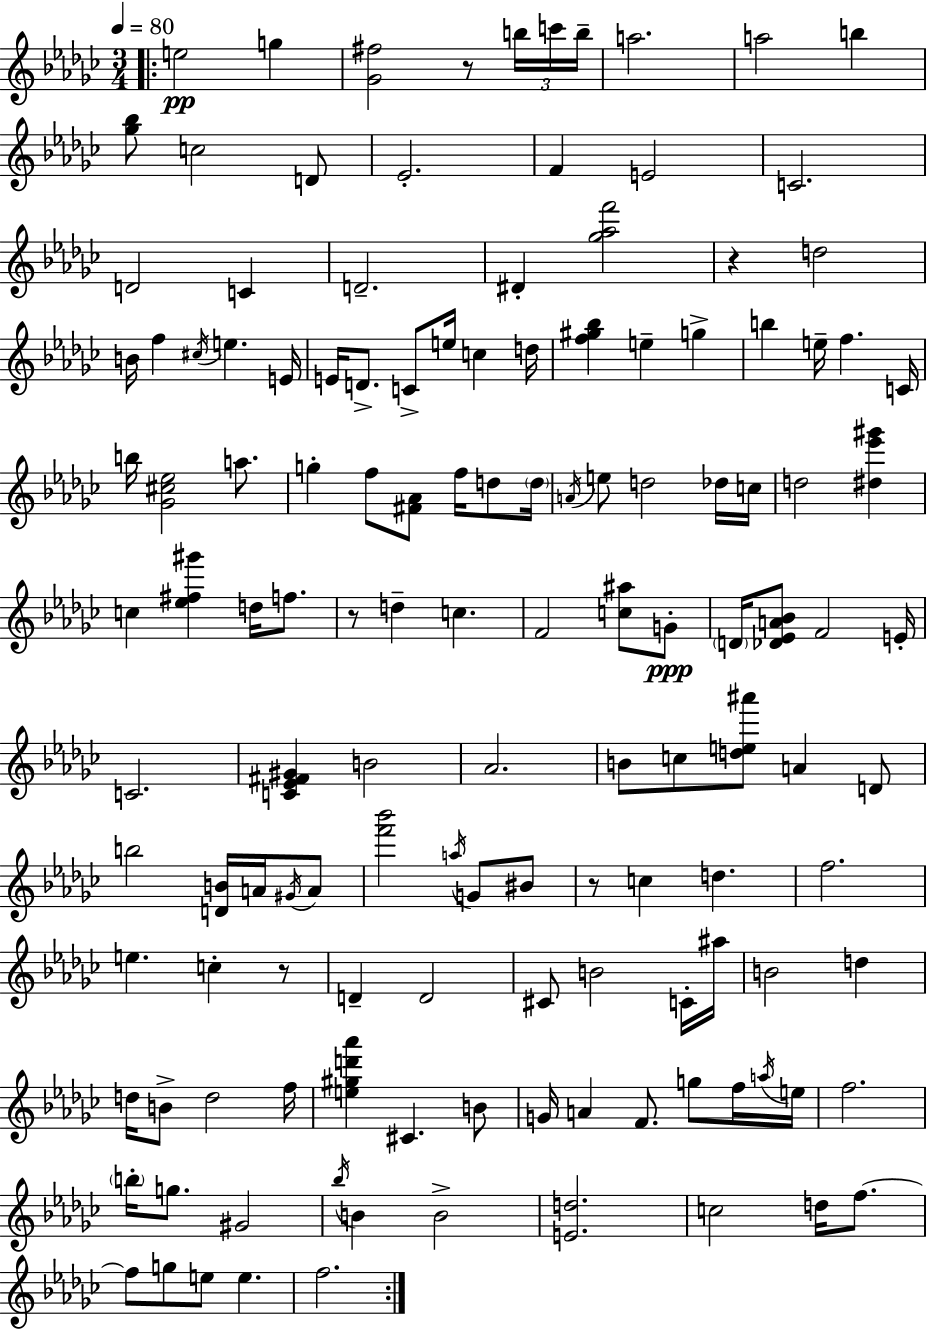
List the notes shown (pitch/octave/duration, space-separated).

E5/h G5/q [Gb4,F#5]/h R/e 3(B5/s C6/s B5/s) A5/h. A5/h B5/q [Gb5,Bb5]/e C5/h D4/e Eb4/h. F4/q E4/h C4/h. D4/h C4/q D4/h. D#4/q [Gb5,Ab5,F6]/h R/q D5/h B4/s F5/q {C#5/s} E5/q. E4/s E4/s D4/e. C4/e E5/s C5/q D5/s [F5,G#5,Bb5]/q E5/q G5/q B5/q E5/s F5/q. C4/s B5/s [Gb4,C#5,Eb5]/h A5/e. G5/q F5/e [F#4,Ab4]/e F5/s D5/e D5/s {A4/s} E5/e D5/h Db5/s C5/s D5/h [D#5,Eb6,G#6]/q C5/q [Eb5,F#5,G#6]/q D5/s F5/e. R/e D5/q C5/q. F4/h [C5,A#5]/e G4/e D4/s [Db4,Eb4,A4,Bb4]/e F4/h E4/s C4/h. [C4,Eb4,F#4,G#4]/q B4/h Ab4/h. B4/e C5/e [D5,E5,A#6]/e A4/q D4/e B5/h [D4,B4]/s A4/s {G#4/s} A4/e [F6,Bb6]/h {A5/s} G4/e B#4/e R/e C5/q D5/q. F5/h. E5/q. C5/q R/e D4/q D4/h C#4/e B4/h C4/s A#5/s B4/h D5/q D5/s B4/e D5/h F5/s [E5,G#5,D6,Ab6]/q C#4/q. B4/e G4/s A4/q F4/e. G5/e F5/s {A5/s} E5/s F5/h. B5/s G5/e. G#4/h {Bb5/s} B4/q B4/h [E4,D5]/h. C5/h D5/s F5/e. F5/e G5/e E5/e E5/q. F5/h.